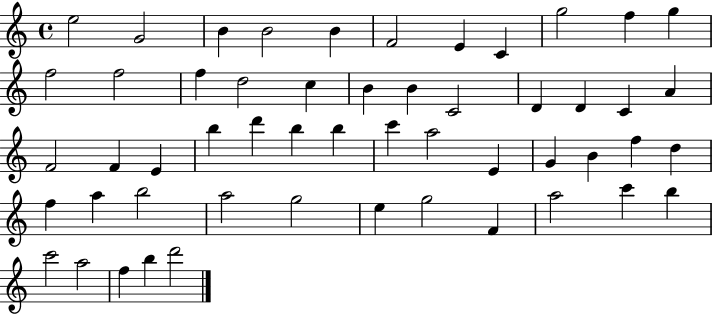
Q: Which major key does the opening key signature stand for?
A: C major